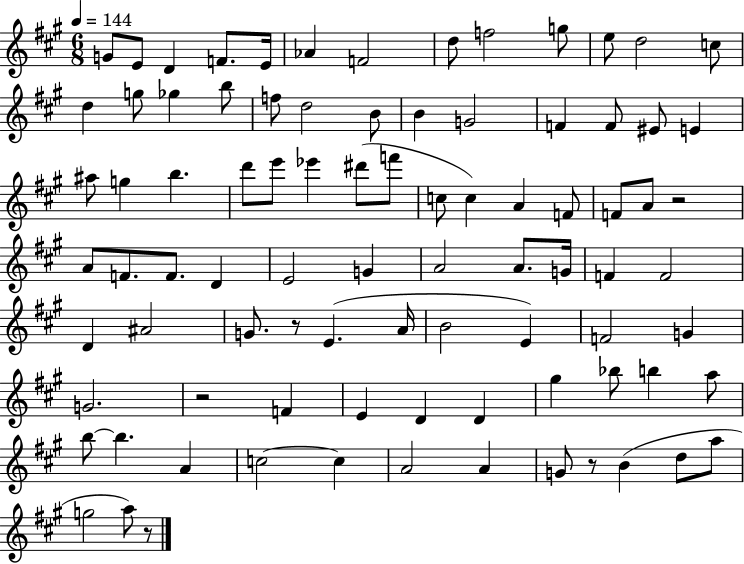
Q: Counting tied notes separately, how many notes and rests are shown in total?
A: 87